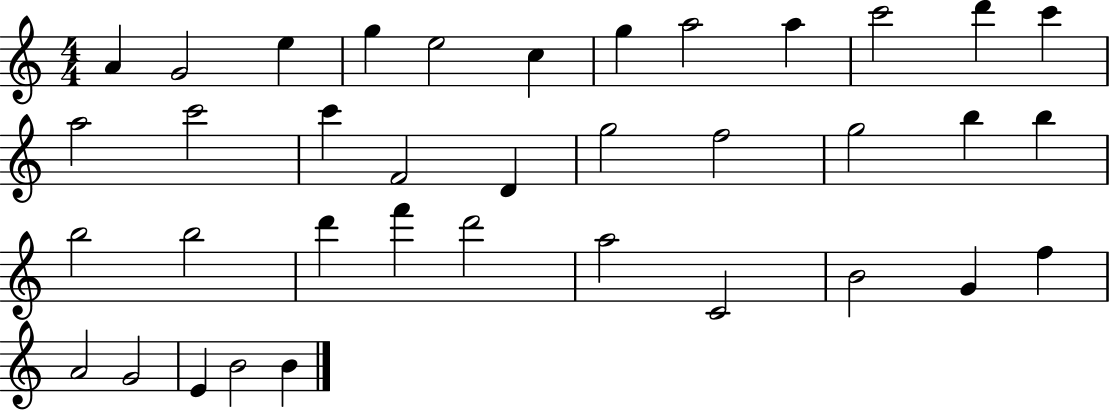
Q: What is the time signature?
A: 4/4